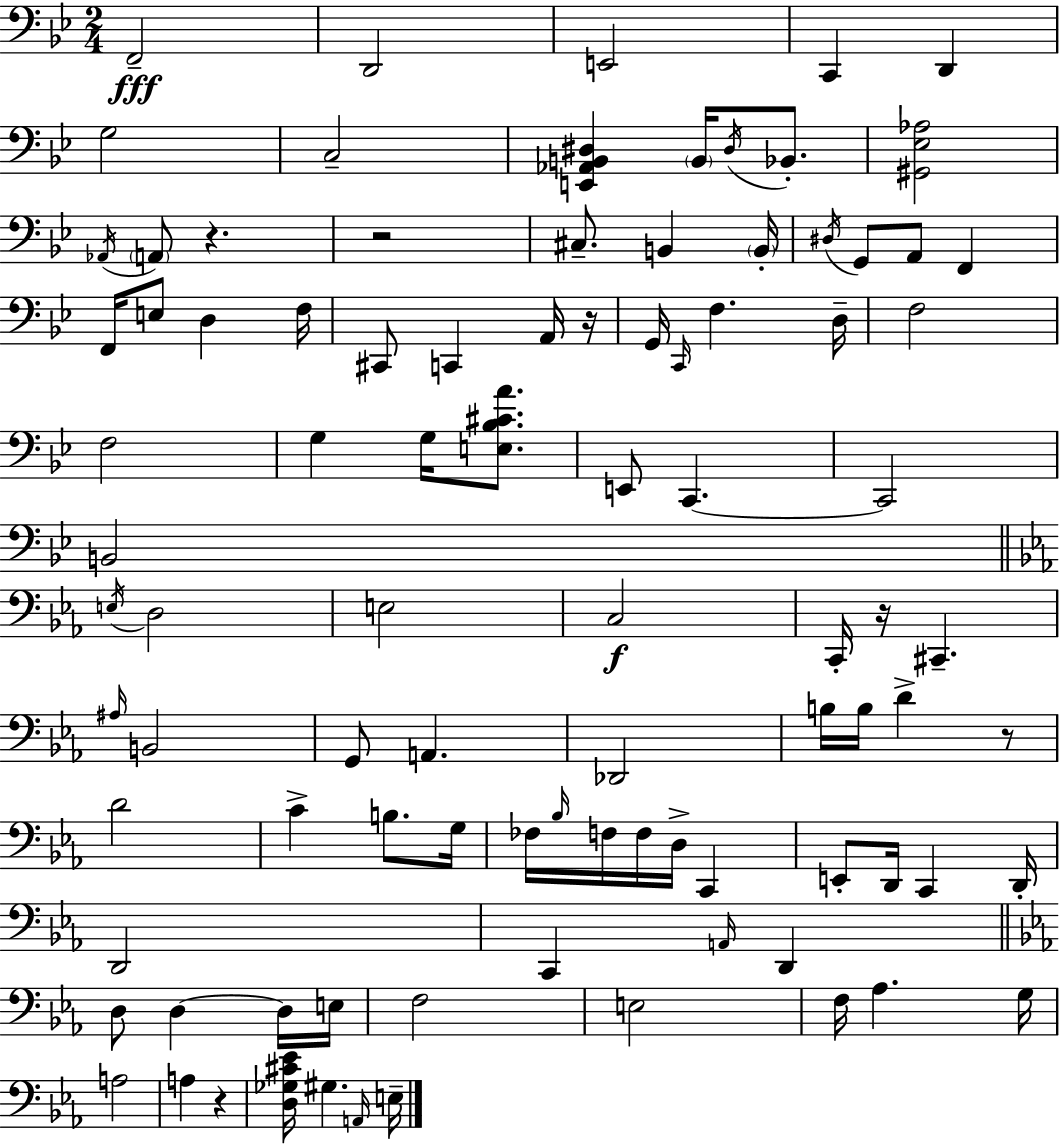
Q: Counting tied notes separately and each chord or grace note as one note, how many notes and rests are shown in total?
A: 94